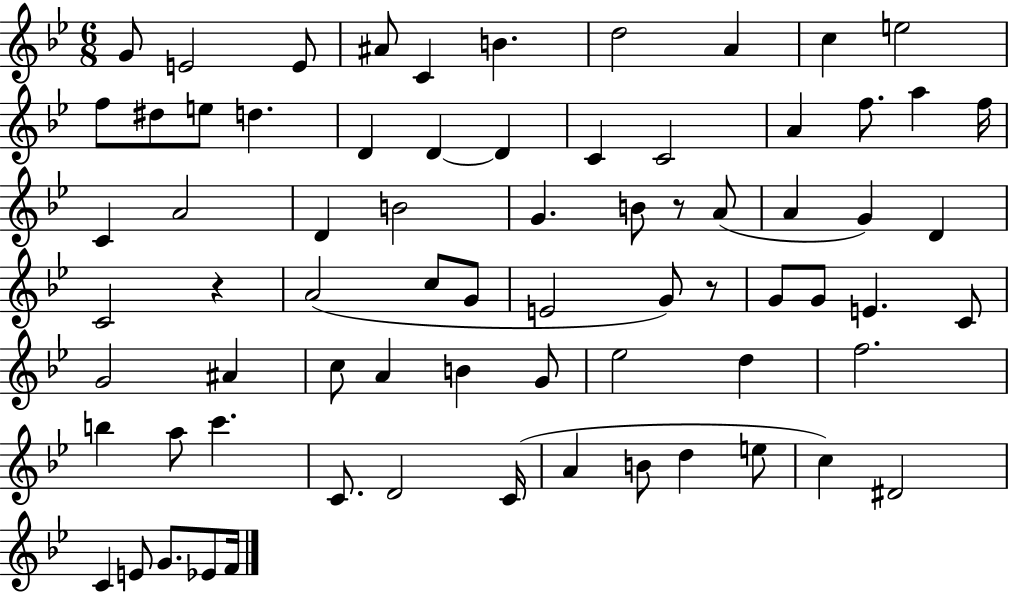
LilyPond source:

{
  \clef treble
  \numericTimeSignature
  \time 6/8
  \key bes \major
  g'8 e'2 e'8 | ais'8 c'4 b'4. | d''2 a'4 | c''4 e''2 | \break f''8 dis''8 e''8 d''4. | d'4 d'4~ d'4 | c'4 c'2 | a'4 f''8. a''4 f''16 | \break c'4 a'2 | d'4 b'2 | g'4. b'8 r8 a'8( | a'4 g'4) d'4 | \break c'2 r4 | a'2( c''8 g'8 | e'2 g'8) r8 | g'8 g'8 e'4. c'8 | \break g'2 ais'4 | c''8 a'4 b'4 g'8 | ees''2 d''4 | f''2. | \break b''4 a''8 c'''4. | c'8. d'2 c'16( | a'4 b'8 d''4 e''8 | c''4) dis'2 | \break c'4 e'8 g'8. ees'8 f'16 | \bar "|."
}